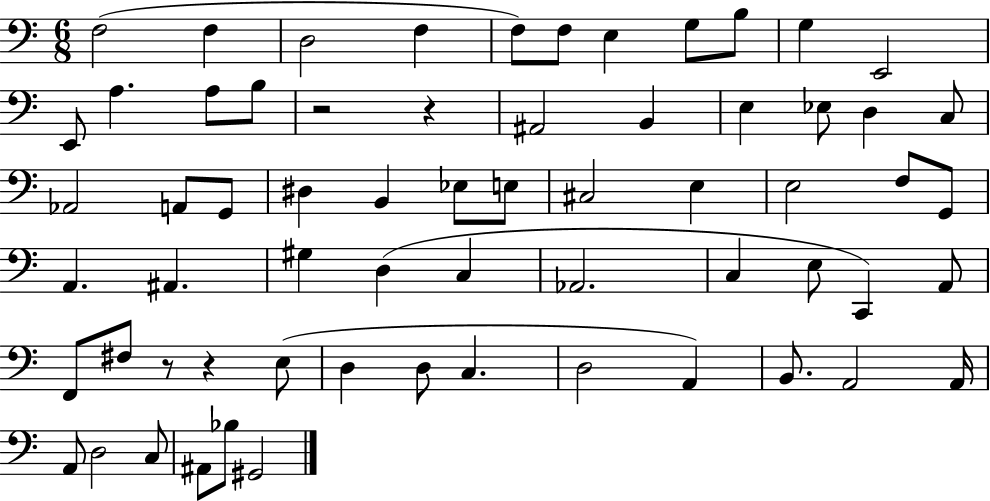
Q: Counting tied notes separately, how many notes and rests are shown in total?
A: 64